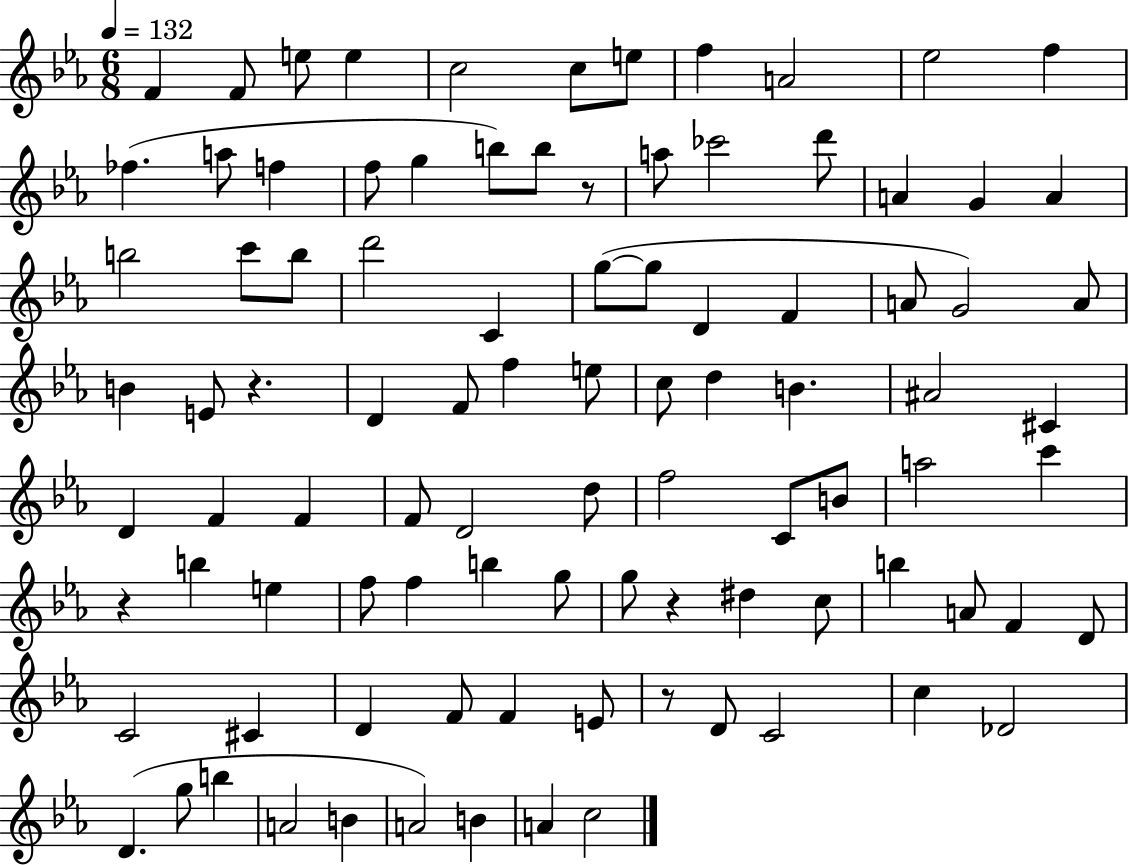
F4/q F4/e E5/e E5/q C5/h C5/e E5/e F5/q A4/h Eb5/h F5/q Fb5/q. A5/e F5/q F5/e G5/q B5/e B5/e R/e A5/e Cb6/h D6/e A4/q G4/q A4/q B5/h C6/e B5/e D6/h C4/q G5/e G5/e D4/q F4/q A4/e G4/h A4/e B4/q E4/e R/q. D4/q F4/e F5/q E5/e C5/e D5/q B4/q. A#4/h C#4/q D4/q F4/q F4/q F4/e D4/h D5/e F5/h C4/e B4/e A5/h C6/q R/q B5/q E5/q F5/e F5/q B5/q G5/e G5/e R/q D#5/q C5/e B5/q A4/e F4/q D4/e C4/h C#4/q D4/q F4/e F4/q E4/e R/e D4/e C4/h C5/q Db4/h D4/q. G5/e B5/q A4/h B4/q A4/h B4/q A4/q C5/h